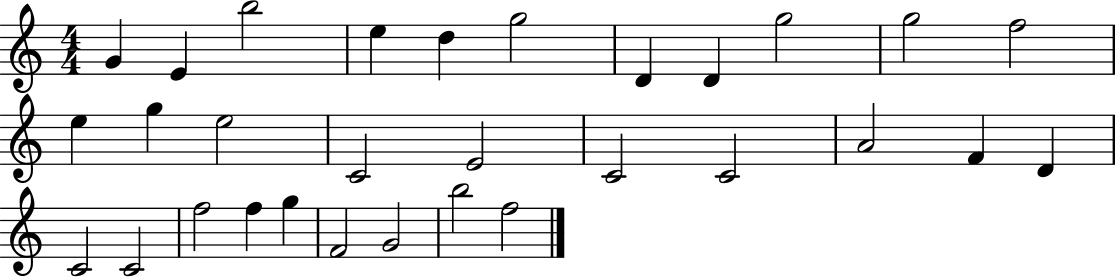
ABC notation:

X:1
T:
M:4/4
L:1/8
K:C
G2 E2 b4 | e2 d2 g4 | D2 D2 g4 | g4 f4 |
e2 g2 e4 | C4 E4 | C4 C4 | A4 F2 D2 |
C4 C4 | f4 f2 g2 | F4 G4 | b4 f4 |]